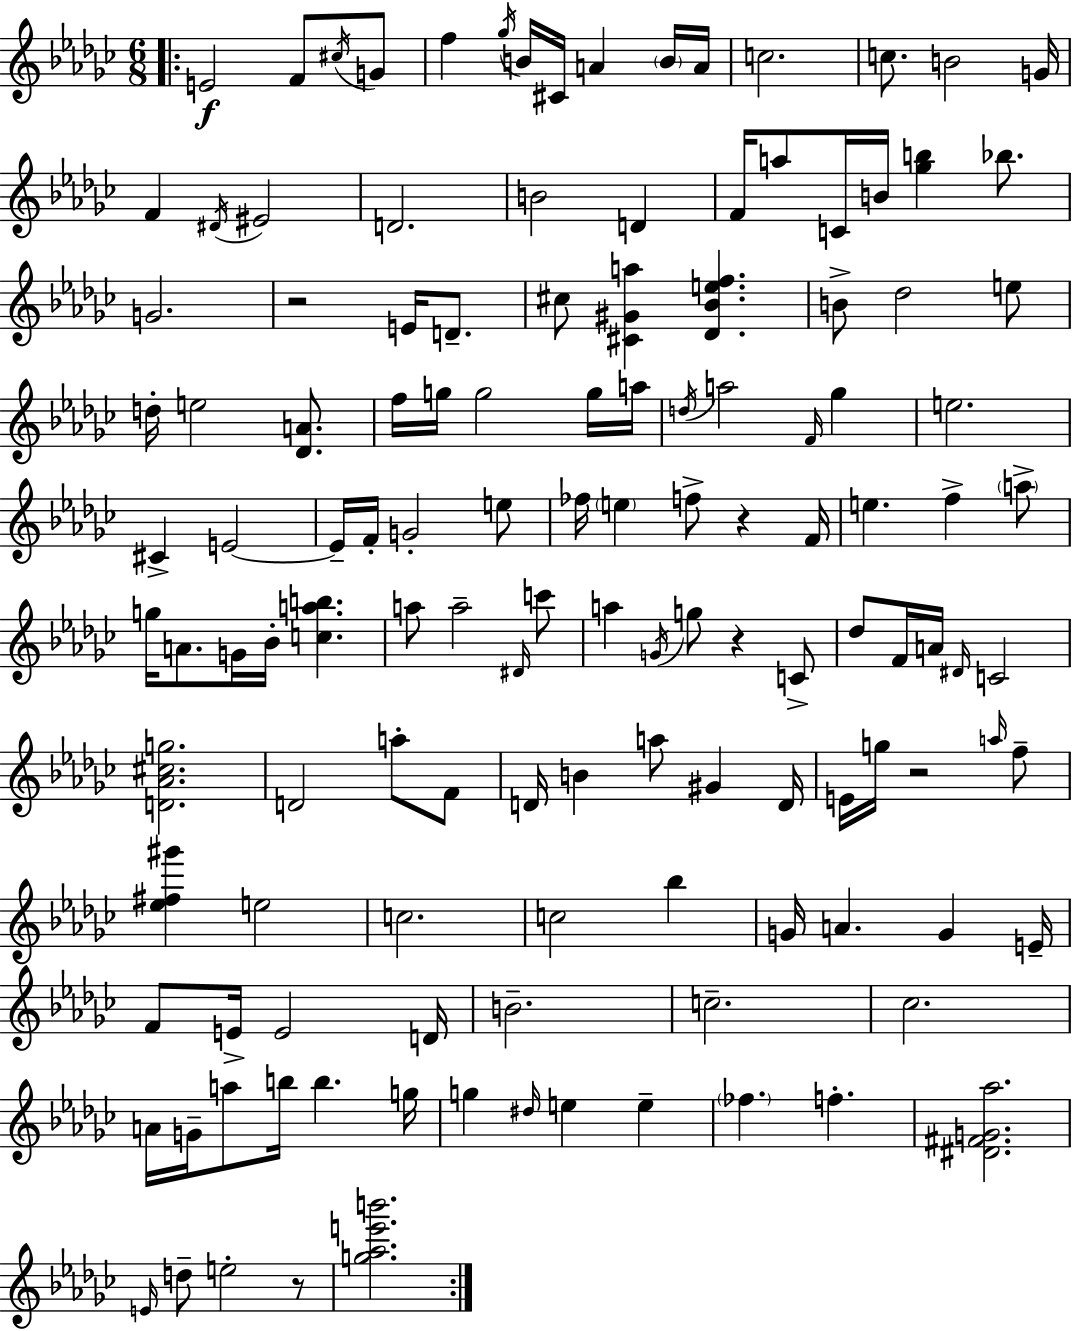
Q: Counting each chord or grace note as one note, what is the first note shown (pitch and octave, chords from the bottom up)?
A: E4